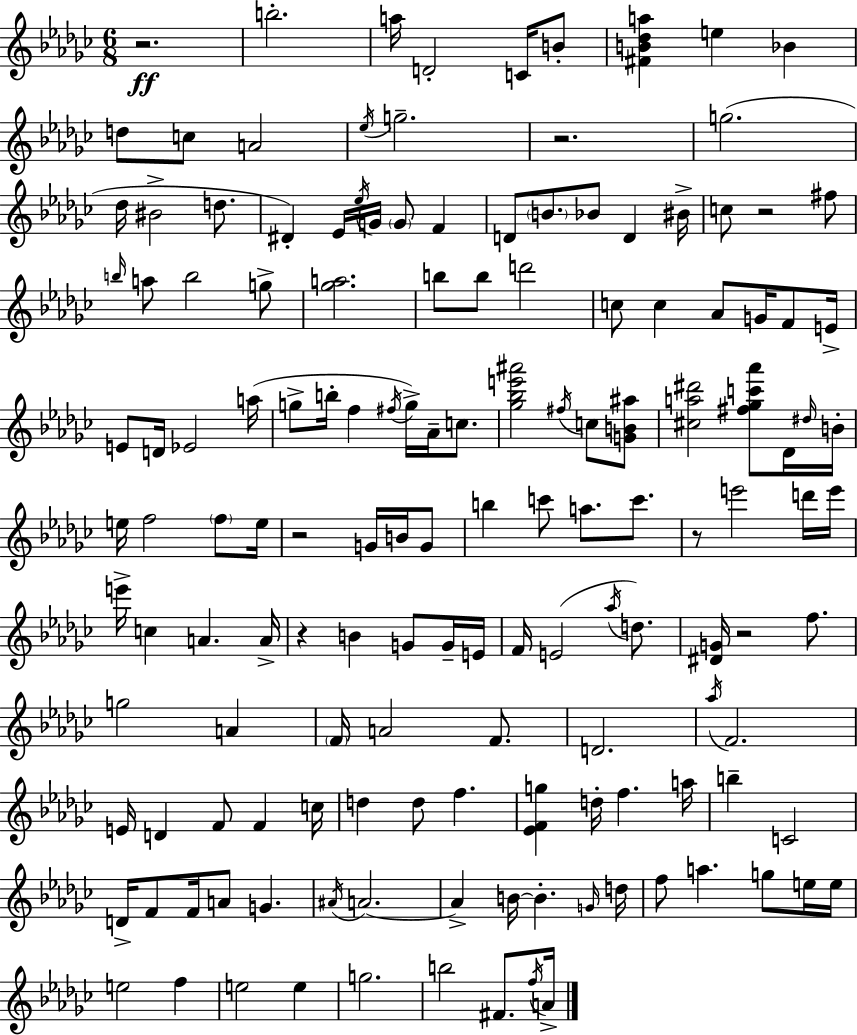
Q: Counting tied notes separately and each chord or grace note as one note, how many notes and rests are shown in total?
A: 147